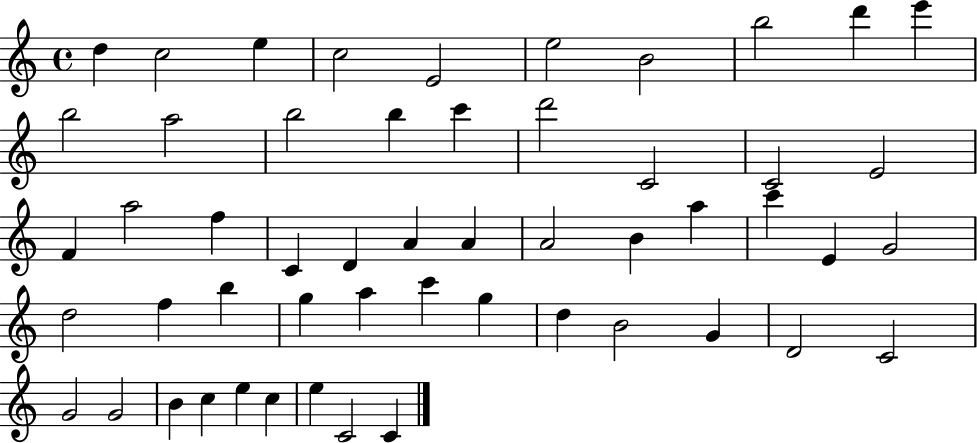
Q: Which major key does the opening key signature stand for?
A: C major